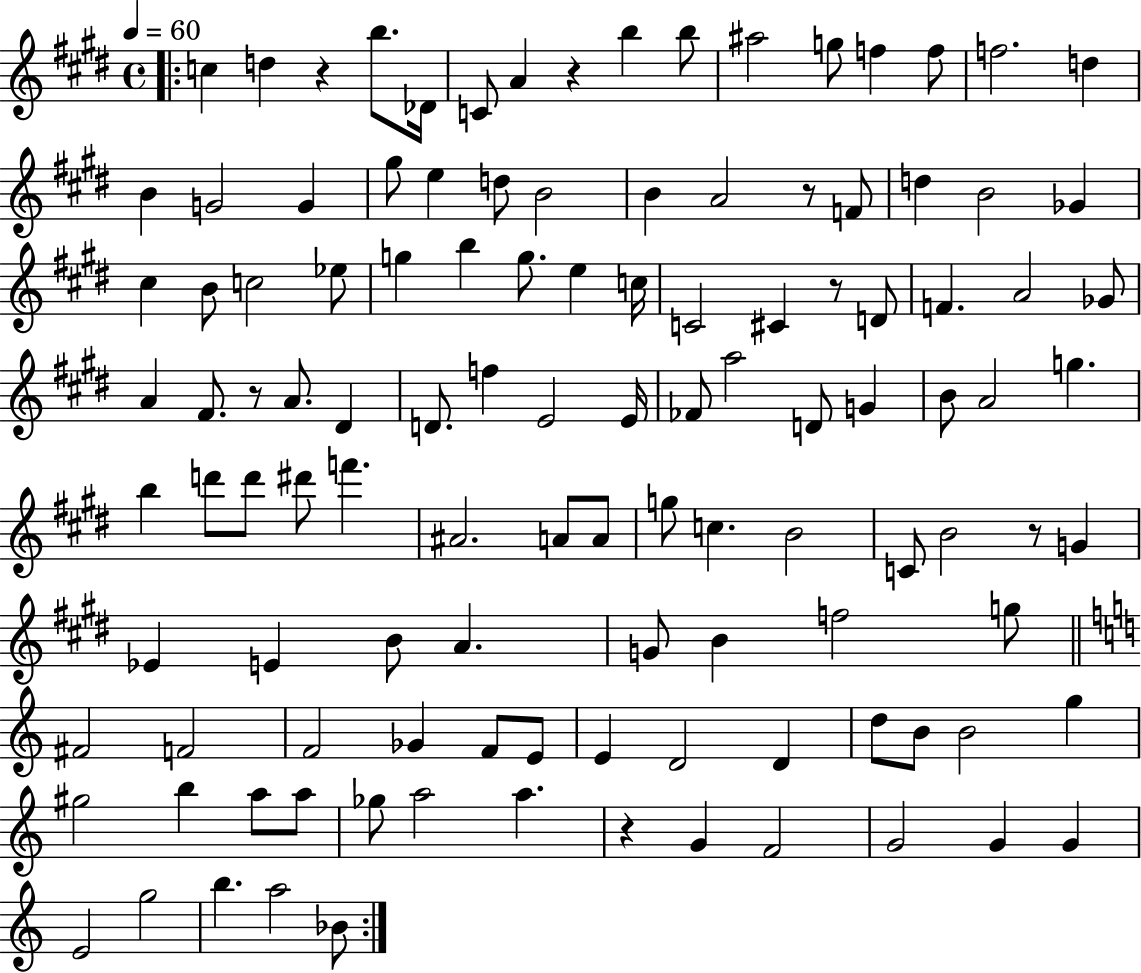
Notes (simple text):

C5/q D5/q R/q B5/e. Db4/s C4/e A4/q R/q B5/q B5/e A#5/h G5/e F5/q F5/e F5/h. D5/q B4/q G4/h G4/q G#5/e E5/q D5/e B4/h B4/q A4/h R/e F4/e D5/q B4/h Gb4/q C#5/q B4/e C5/h Eb5/e G5/q B5/q G5/e. E5/q C5/s C4/h C#4/q R/e D4/e F4/q. A4/h Gb4/e A4/q F#4/e. R/e A4/e. D#4/q D4/e. F5/q E4/h E4/s Fb4/e A5/h D4/e G4/q B4/e A4/h G5/q. B5/q D6/e D6/e D#6/e F6/q. A#4/h. A4/e A4/e G5/e C5/q. B4/h C4/e B4/h R/e G4/q Eb4/q E4/q B4/e A4/q. G4/e B4/q F5/h G5/e F#4/h F4/h F4/h Gb4/q F4/e E4/e E4/q D4/h D4/q D5/e B4/e B4/h G5/q G#5/h B5/q A5/e A5/e Gb5/e A5/h A5/q. R/q G4/q F4/h G4/h G4/q G4/q E4/h G5/h B5/q. A5/h Bb4/e